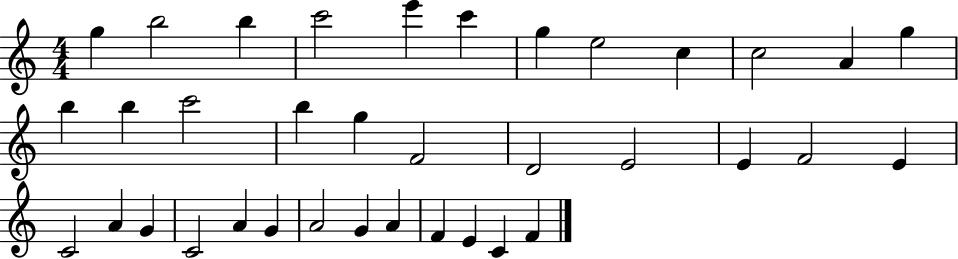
{
  \clef treble
  \numericTimeSignature
  \time 4/4
  \key c \major
  g''4 b''2 b''4 | c'''2 e'''4 c'''4 | g''4 e''2 c''4 | c''2 a'4 g''4 | \break b''4 b''4 c'''2 | b''4 g''4 f'2 | d'2 e'2 | e'4 f'2 e'4 | \break c'2 a'4 g'4 | c'2 a'4 g'4 | a'2 g'4 a'4 | f'4 e'4 c'4 f'4 | \break \bar "|."
}